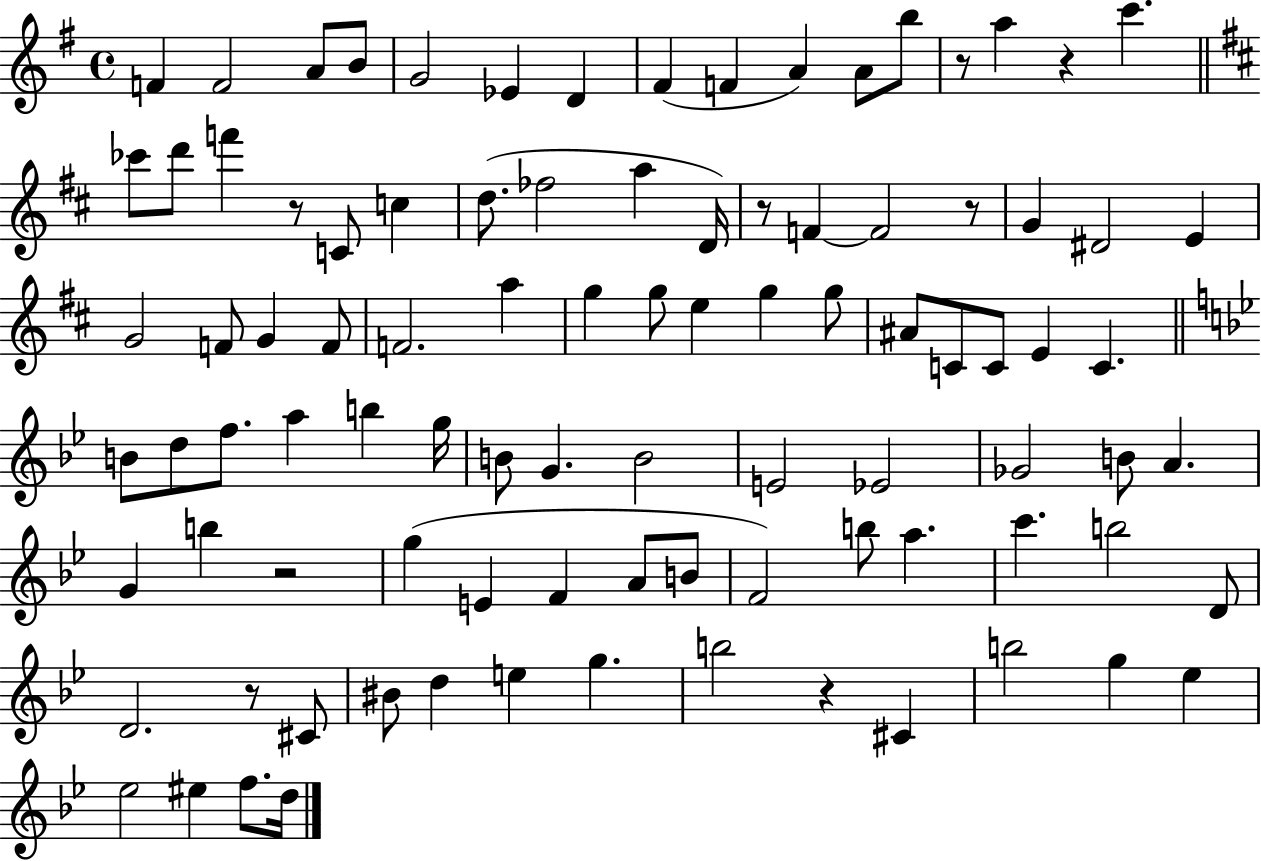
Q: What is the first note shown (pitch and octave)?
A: F4